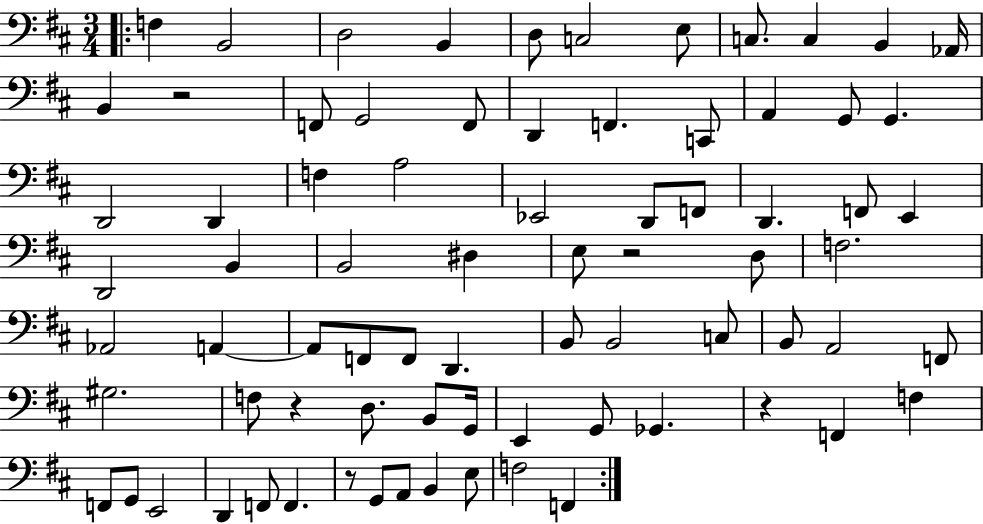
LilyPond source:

{
  \clef bass
  \numericTimeSignature
  \time 3/4
  \key d \major
  \repeat volta 2 { \bar ".|:" f4 b,2 | d2 b,4 | d8 c2 e8 | c8. c4 b,4 aes,16 | \break b,4 r2 | f,8 g,2 f,8 | d,4 f,4. c,8 | a,4 g,8 g,4. | \break d,2 d,4 | f4 a2 | ees,2 d,8 f,8 | d,4. f,8 e,4 | \break d,2 b,4 | b,2 dis4 | e8 r2 d8 | f2. | \break aes,2 a,4~ | a,8 f,8 f,8 d,4. | b,8 b,2 c8 | b,8 a,2 f,8 | \break gis2. | f8 r4 d8. b,8 g,16 | e,4 g,8 ges,4. | r4 f,4 f4 | \break f,8 g,8 e,2 | d,4 f,8 f,4. | r8 g,8 a,8 b,4 e8 | f2 f,4 | \break }
}